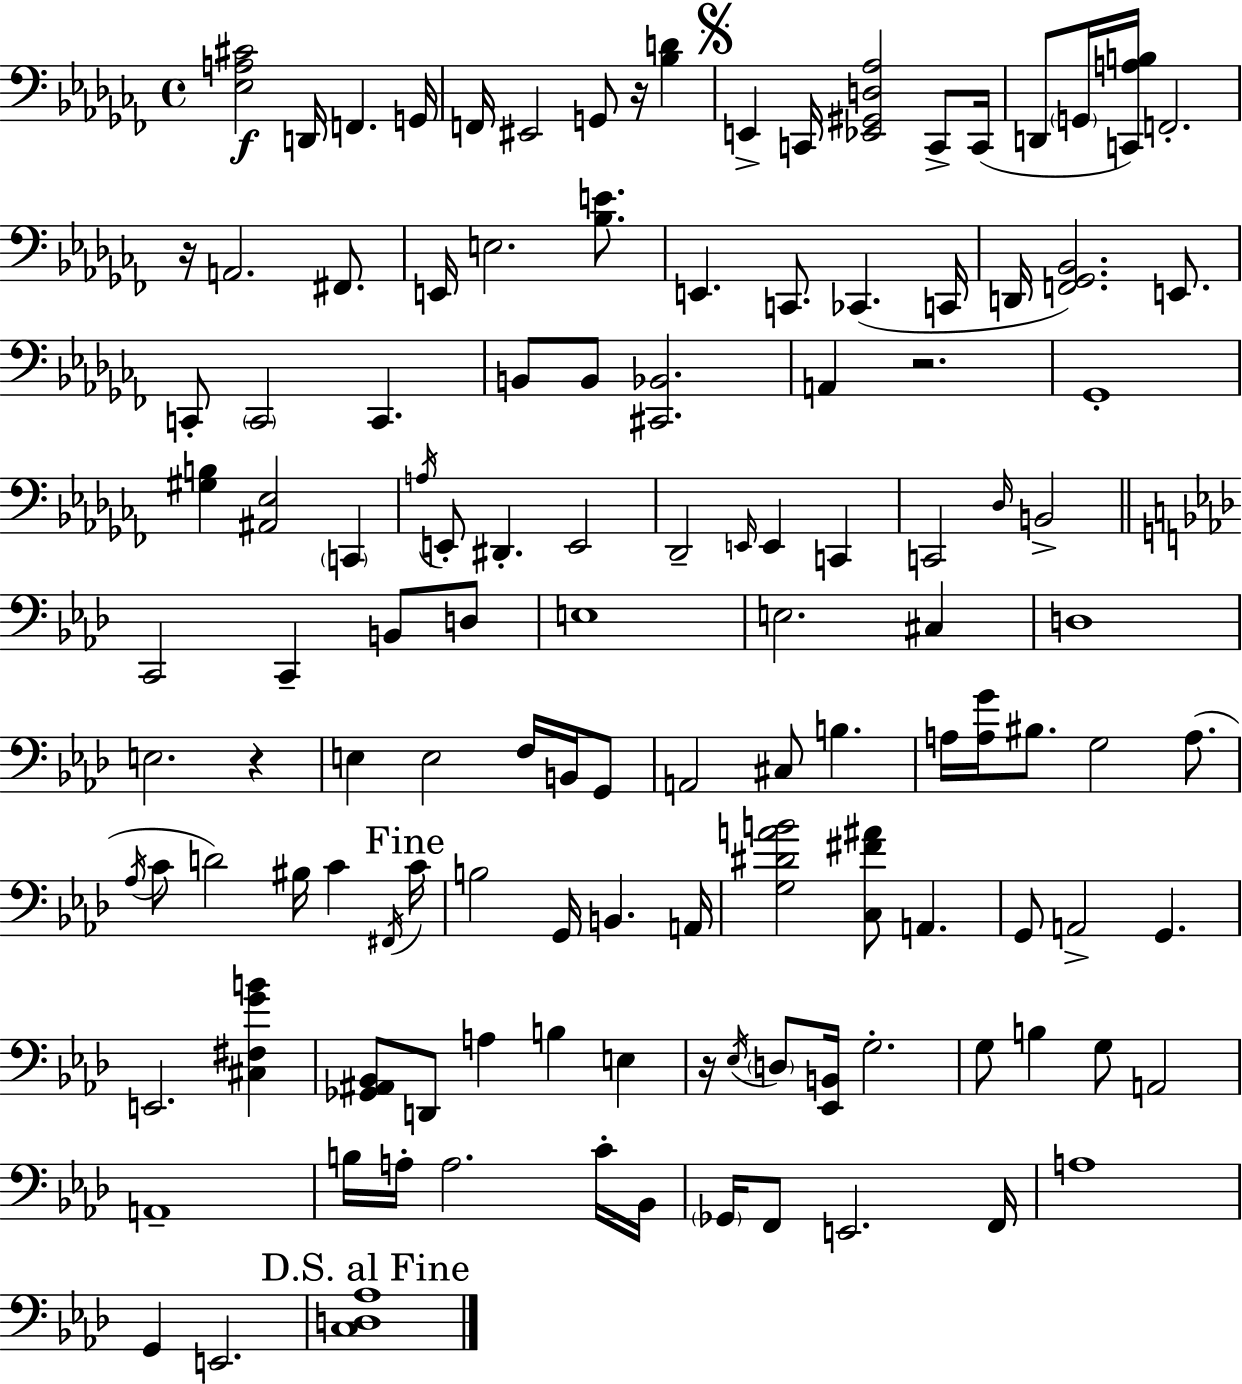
[Eb3,A3,C#4]/h D2/s F2/q. G2/s F2/s E#2/h G2/e R/s [Bb3,D4]/q E2/q C2/s [Eb2,G#2,D3,Ab3]/h C2/e C2/s D2/e G2/s [C2,A3,B3]/s F2/h. R/s A2/h. F#2/e. E2/s E3/h. [Bb3,E4]/e. E2/q. C2/e. Cb2/q. C2/s D2/s [F2,Gb2,Bb2]/h. E2/e. C2/e C2/h C2/q. B2/e B2/e [C#2,Bb2]/h. A2/q R/h. Gb2/w [G#3,B3]/q [A#2,Eb3]/h C2/q {A3/s} E2/e D#2/q. E2/h Db2/h {E2/s} E2/q C2/q C2/h {Db3/s} B2/h C2/h C2/q B2/e D3/e E3/w E3/h. C#3/q D3/w E3/h. R/q E3/q E3/h F3/s B2/s G2/e A2/h C#3/e B3/q. A3/s [A3,G4]/s B#3/e. G3/h A3/e. {Ab3/s} C4/e D4/h B#3/s C4/q {F#2/s} C4/s B3/h G2/s B2/q. A2/s [G3,D#4,A4,B4]/h [C3,F#4,A#4]/e A2/q. G2/e A2/h G2/q. E2/h. [C#3,F#3,G4,B4]/q [Gb2,A#2,Bb2]/e D2/e A3/q B3/q E3/q R/s {Eb3/s} D3/e [Eb2,B2]/s G3/h. G3/e B3/q G3/e A2/h A2/w B3/s A3/s A3/h. C4/s Bb2/s Gb2/s F2/e E2/h. F2/s A3/w G2/q E2/h. [C3,D3,Ab3]/w